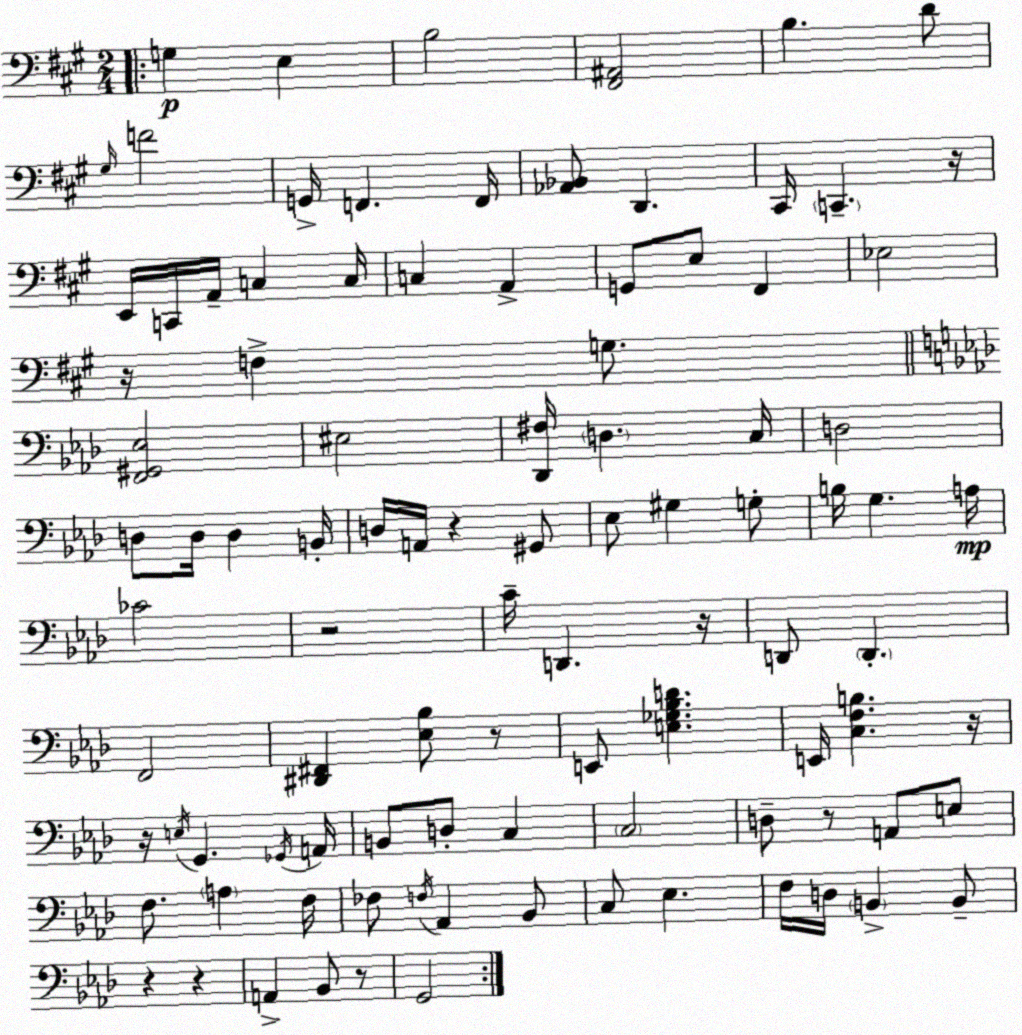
X:1
T:
M:2/4
L:1/8
K:A clef=bass
|: !p!=G,2 E,2 | B,4 | [F,,^A,,]4 | B,3 D |
{G,/2} =F4 | !accent!=G,,/2 =F,,3 =F,,/2 | [_A,,_B,,] D,,3 | C,,/2 !tenuto!=C,,3 z/2 |
E,,/2 =C,,/2 !tenuto!A,,/2 =C,2 =C,/2 | =C,2 !accent!A,,2 | =G,, E, F,,2 | _E,4 |
z/2 !accent!=F,2 =G,3/2 ||
K:Ab clef=bass
[F,,^G,,E,]4 | ^E,4 | [D,,^F,]/2 =D,3 C,/2 | =D,4 |
=D, =D,/2 =D,2 .=B,,/2 | =D,/2 =A,,/2 z2 ^G,, | E, ^G,2 .=G, | =B,/2 G,3 !mp!=A,/2 |
_C4 | z4 | !tenuto!C/2 =D,,3 z/2 | =D,, .=D,,3 |
F,,4 | [^D,,^F,,]2 [E,B,] z | =E,, [=E,_G,B,=D]3 | =E,,/2 [C,F,=B,]3 z/2 |
z/2 {/=E,/2} G,,3 {/_G,,/2} =A,,/2 | =B,, .=D, C,2 | C,4 | !tenuto!=D, z =A,, =E, |
F,3/2 =A,2 F,/2 | _F, {/=F,/2} A,,2 B,, | C, E,3 | F,/2 =D,/2 !accent!=B,,2 !tenuto!=B,, |
z2 z2 | !accent!=A,,2 B,, z | G,,4 :|